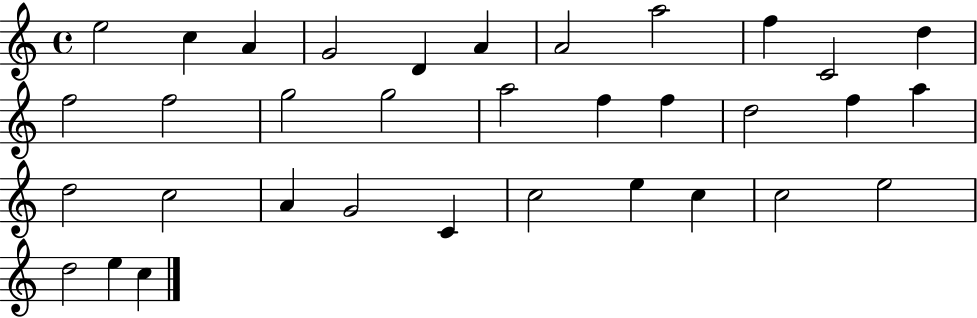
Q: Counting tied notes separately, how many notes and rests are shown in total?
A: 34